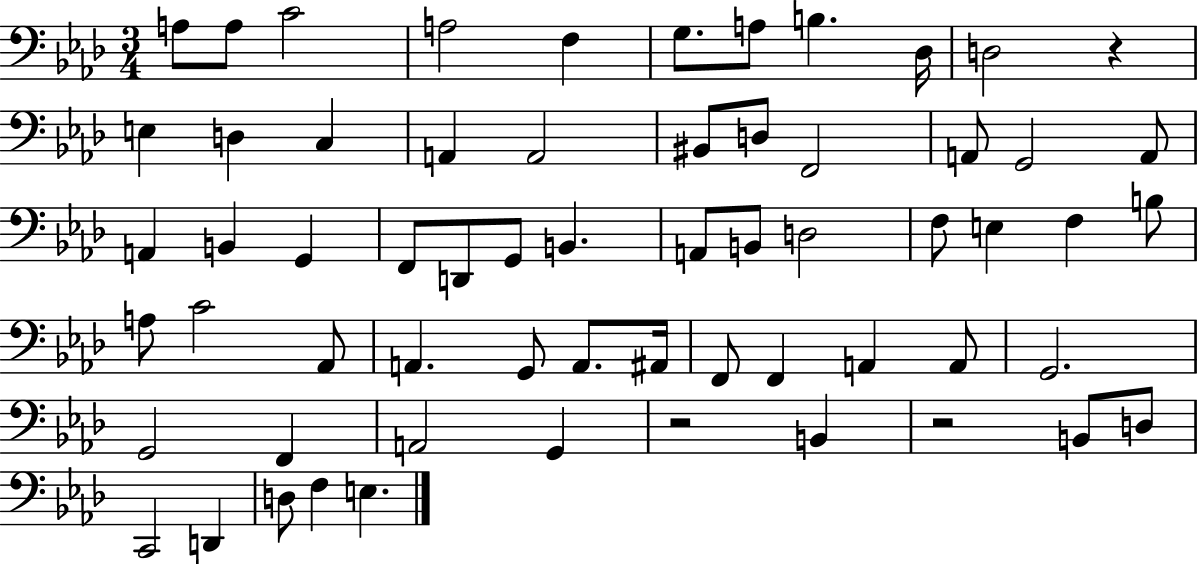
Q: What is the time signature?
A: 3/4